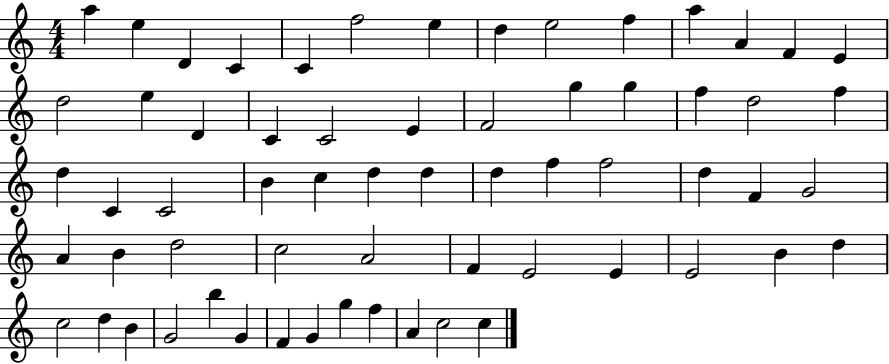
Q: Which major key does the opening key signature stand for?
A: C major